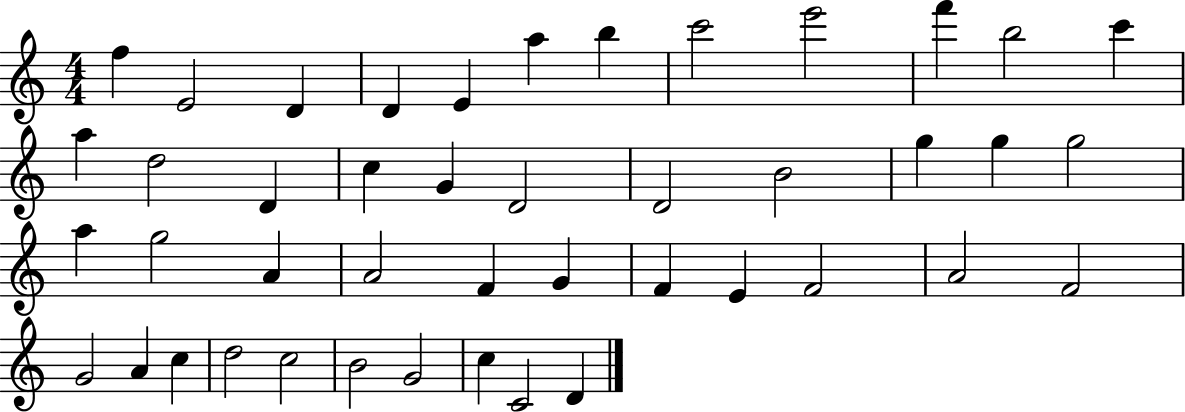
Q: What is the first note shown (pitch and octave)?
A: F5